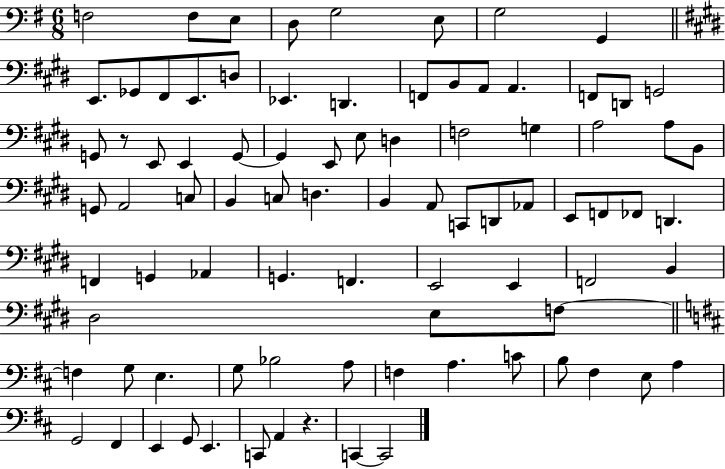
X:1
T:
M:6/8
L:1/8
K:G clef=bass
=F,4 =F, E, | D, G,4 E, | G,4 G,,2 ||
K:E clef=bass
E,,3/2 _G,, F,, E,,3/2 =D, | _E,,3 =D,,3 | =F,, B,, A,, A,,3 | =F,, =D,, =G,,4 |
=G,, z E,, E,,2 =G,,- | =G,,2 E,, E, =D,2 | =F,4 =G,2 | A,4 A, B,, |
=G,, A,,4 =C, | B,,2 =C, =D,3 | B,,2 A,, =C,, =D,, _A,, | E,, =F,, _F,, =D,,3 |
=F,,2 =G,,2 _A,,2 | =G,,3 =F,,3 | E,,4 E,,2 | =F,,4 B,,2 |
D,4 E, =F,- ||
K:D clef=bass
=F,2 G, E,3 | G, _B,4 A, | =F,2 A,3 =C | B, F,2 E, A,2 |
G,,4 F,,2 | E,,2 G,, E,,3 | =C,, A,,2 z3 | =C,,2- =C,,4 |]